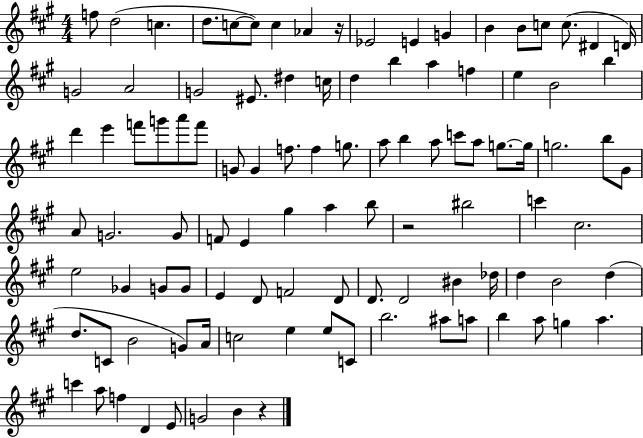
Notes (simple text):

F5/e D5/h C5/q. D5/e. C5/e C5/e C5/q Ab4/q R/s Eb4/h E4/q G4/q B4/q B4/e C5/e C5/e. D#4/q D4/s G4/h A4/h G4/h E#4/e. D#5/q C5/s D5/q B5/q A5/q F5/q E5/q B4/h B5/q D6/q E6/q F6/e G6/e A6/e F6/e G4/e G4/q F5/e. F5/q G5/e. A5/e B5/q A5/e C6/e A5/e G5/e. G5/s G5/h. B5/e G#4/e A4/e G4/h. G4/e F4/e E4/q G#5/q A5/q B5/e R/h B#5/h C6/q C#5/h. E5/h Gb4/q G4/e G4/e E4/q D4/e F4/h D4/e D4/e. D4/h B#4/q Db5/s D5/q B4/h D5/q D5/e. C4/e B4/h G4/e A4/s C5/h E5/q E5/e C4/e B5/h. A#5/e A5/e B5/q A5/e G5/q A5/q. C6/q A5/e F5/q D4/q E4/e G4/h B4/q R/q